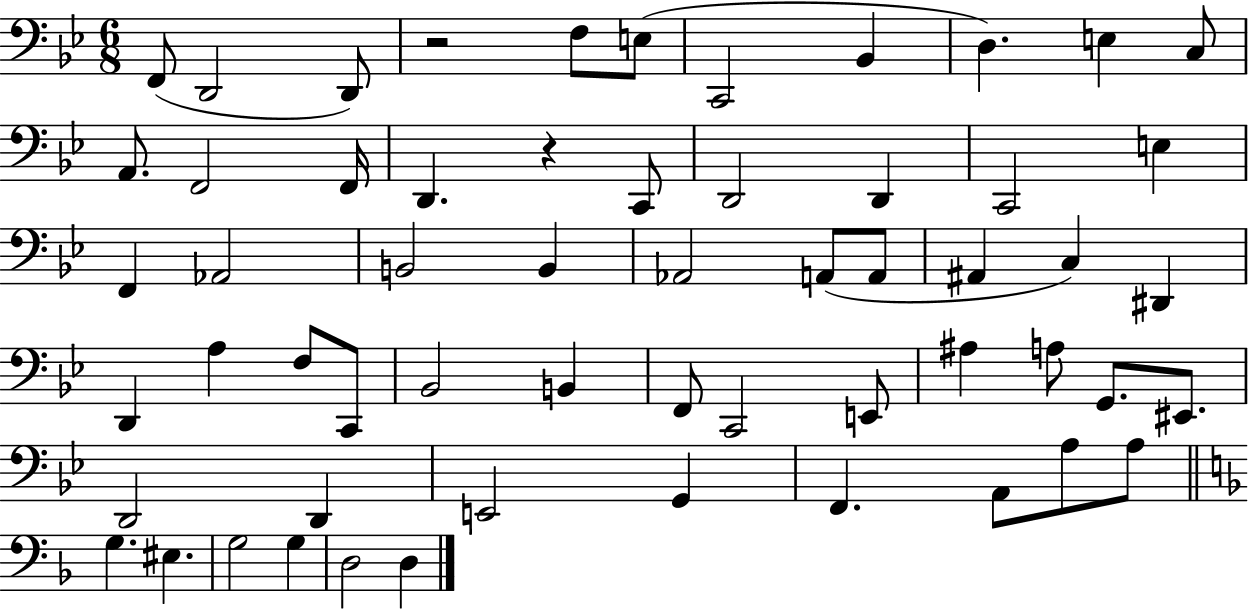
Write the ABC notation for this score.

X:1
T:
M:6/8
L:1/8
K:Bb clef=bass
(F,, D,,4 D,,) | z4 F, (=E, | C,,4 B,,2 | D,3) =E,2 C, |
A,,3/2 F,,4 F,,/2 | D,,3 z2 C,, | D,,4 D,,2 | C,,4 =E,2 |
F,,2 _A,,4 | =B,,4 =B,,2 | _A,,4 (=A,, =A,, | ^A,,2 C,2) ^D,,2 |
D,,2 A,2 F, C,, | B,,4 =B,,2 | F,, C,,4 =E,, | ^A,2 =A, G,,3/2 ^E,,3/2 |
D,,4 D,,2 | =E,,4 G,,2 | F,,3 A,, A, A, ||
K:F clef=bass
G,3 ^E,3 | G,4 G,2 | D,4 D,2 |]